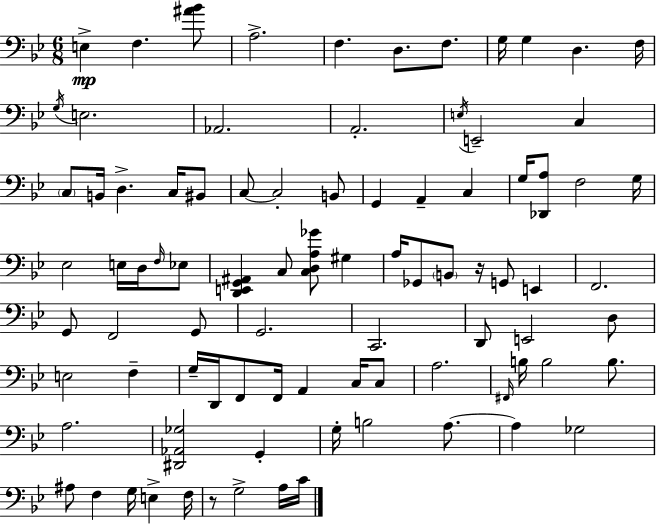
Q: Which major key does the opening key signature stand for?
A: Bb major